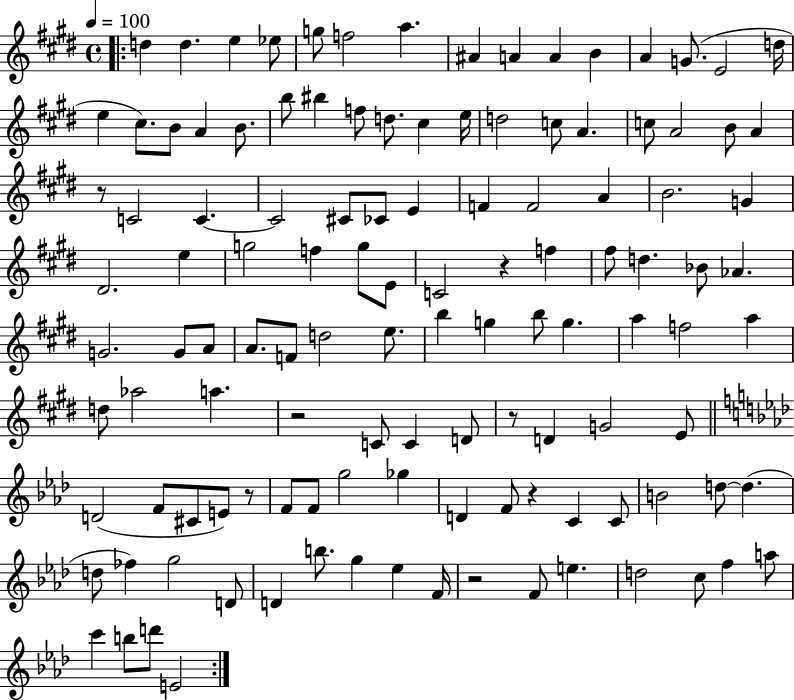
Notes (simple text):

D5/q D5/q. E5/q Eb5/e G5/e F5/h A5/q. A#4/q A4/q A4/q B4/q A4/q G4/e. E4/h D5/s E5/q C#5/e. B4/e A4/q B4/e. B5/e B#5/q F5/e D5/e. C#5/q E5/s D5/h C5/e A4/q. C5/e A4/h B4/e A4/q R/e C4/h C4/q. C4/h C#4/e Cb4/e E4/q F4/q F4/h A4/q B4/h. G4/q D#4/h. E5/q G5/h F5/q G5/e E4/e C4/h R/q F5/q F#5/e D5/q. Bb4/e Ab4/q. G4/h. G4/e A4/e A4/e. F4/e D5/h E5/e. B5/q G5/q B5/e G5/q. A5/q F5/h A5/q D5/e Ab5/h A5/q. R/h C4/e C4/q D4/e R/e D4/q G4/h E4/e D4/h F4/e C#4/e E4/e R/e F4/e F4/e G5/h Gb5/q D4/q F4/e R/q C4/q C4/e B4/h D5/e D5/q. D5/e Fb5/q G5/h D4/e D4/q B5/e. G5/q Eb5/q F4/s R/h F4/e E5/q. D5/h C5/e F5/q A5/e C6/q B5/e D6/e E4/h